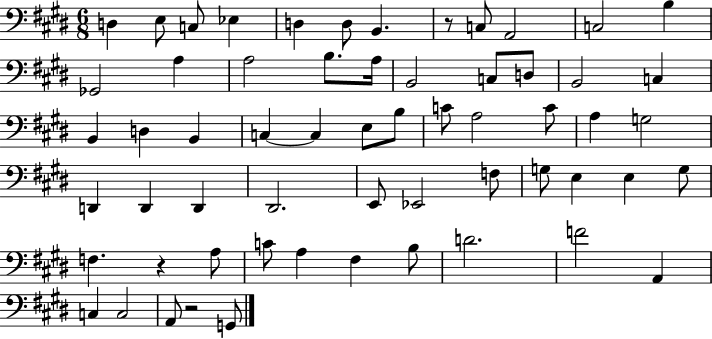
D3/q E3/e C3/e Eb3/q D3/q D3/e B2/q. R/e C3/e A2/h C3/h B3/q Gb2/h A3/q A3/h B3/e. A3/s B2/h C3/e D3/e B2/h C3/q B2/q D3/q B2/q C3/q C3/q E3/e B3/e C4/e A3/h C4/e A3/q G3/h D2/q D2/q D2/q D#2/h. E2/e Eb2/h F3/e G3/e E3/q E3/q G3/e F3/q. R/q A3/e C4/e A3/q F#3/q B3/e D4/h. F4/h A2/q C3/q C3/h A2/e R/h G2/e